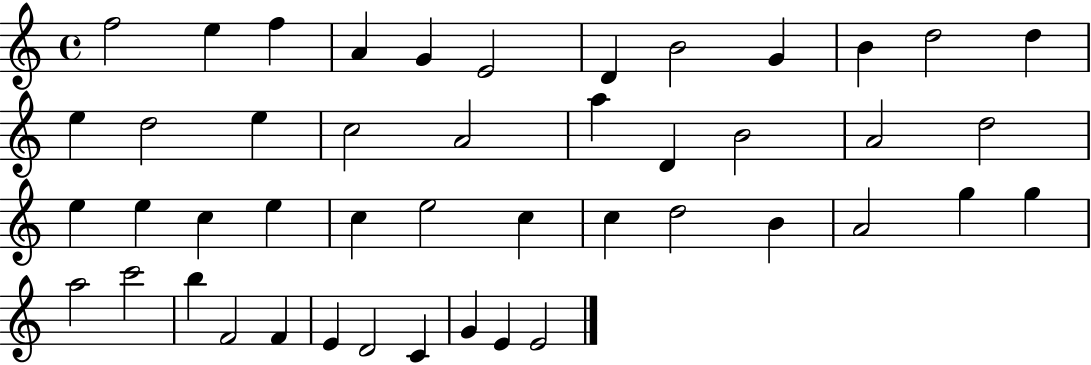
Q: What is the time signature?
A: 4/4